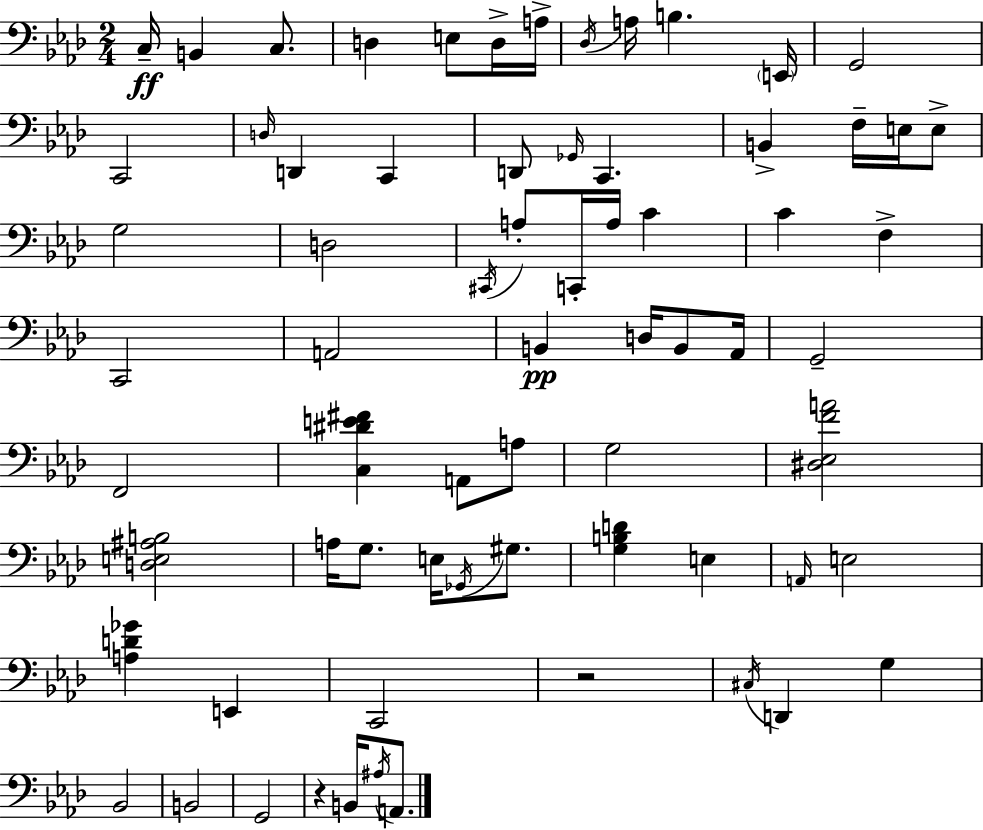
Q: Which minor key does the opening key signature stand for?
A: F minor